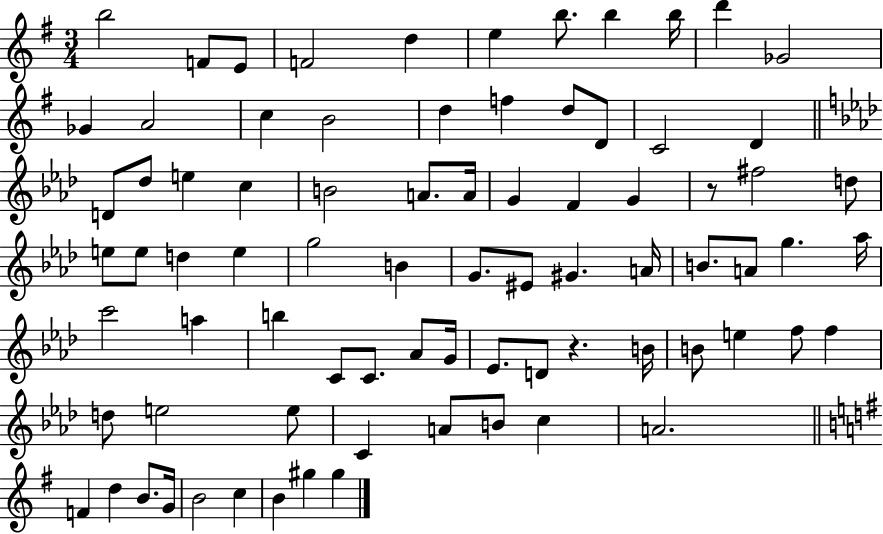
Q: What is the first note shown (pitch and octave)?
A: B5